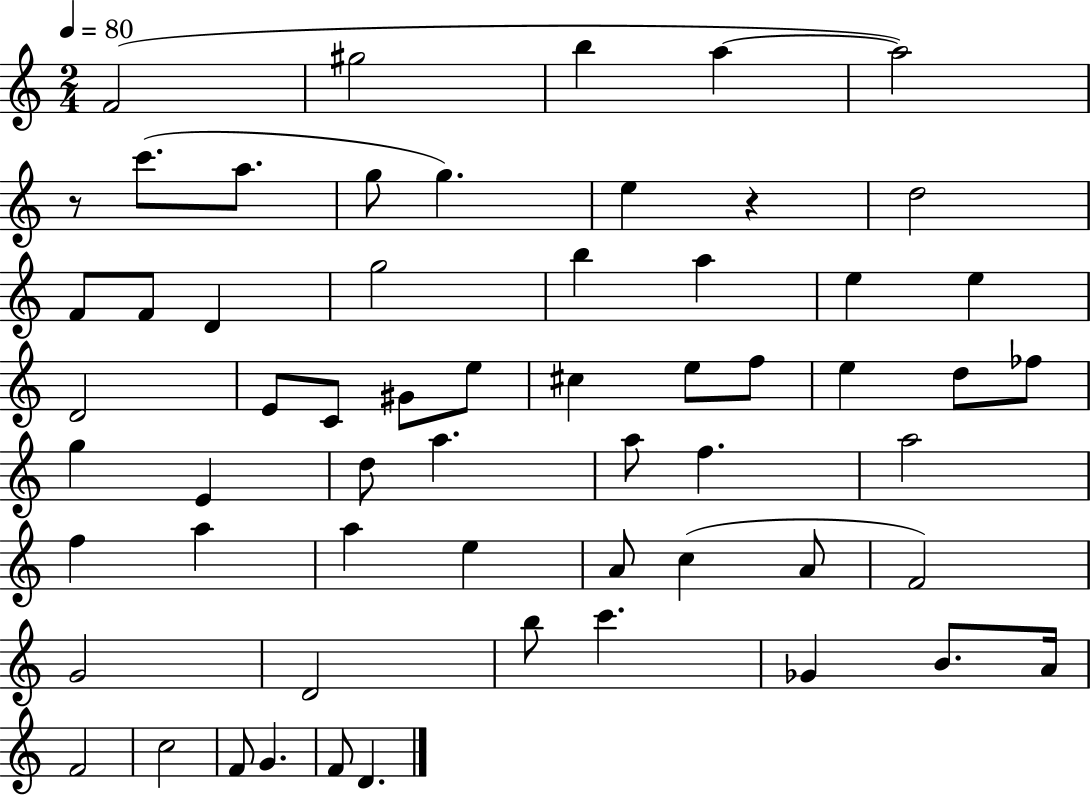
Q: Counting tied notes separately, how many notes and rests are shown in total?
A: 60